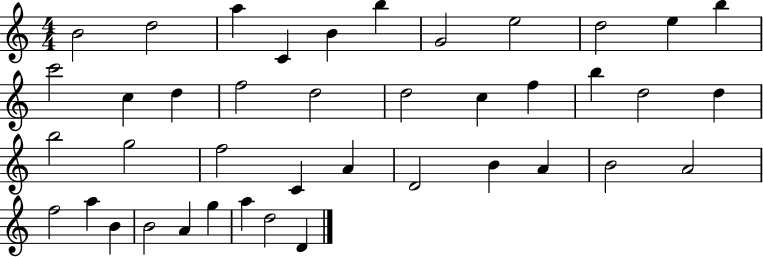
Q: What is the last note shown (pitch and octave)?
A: D4